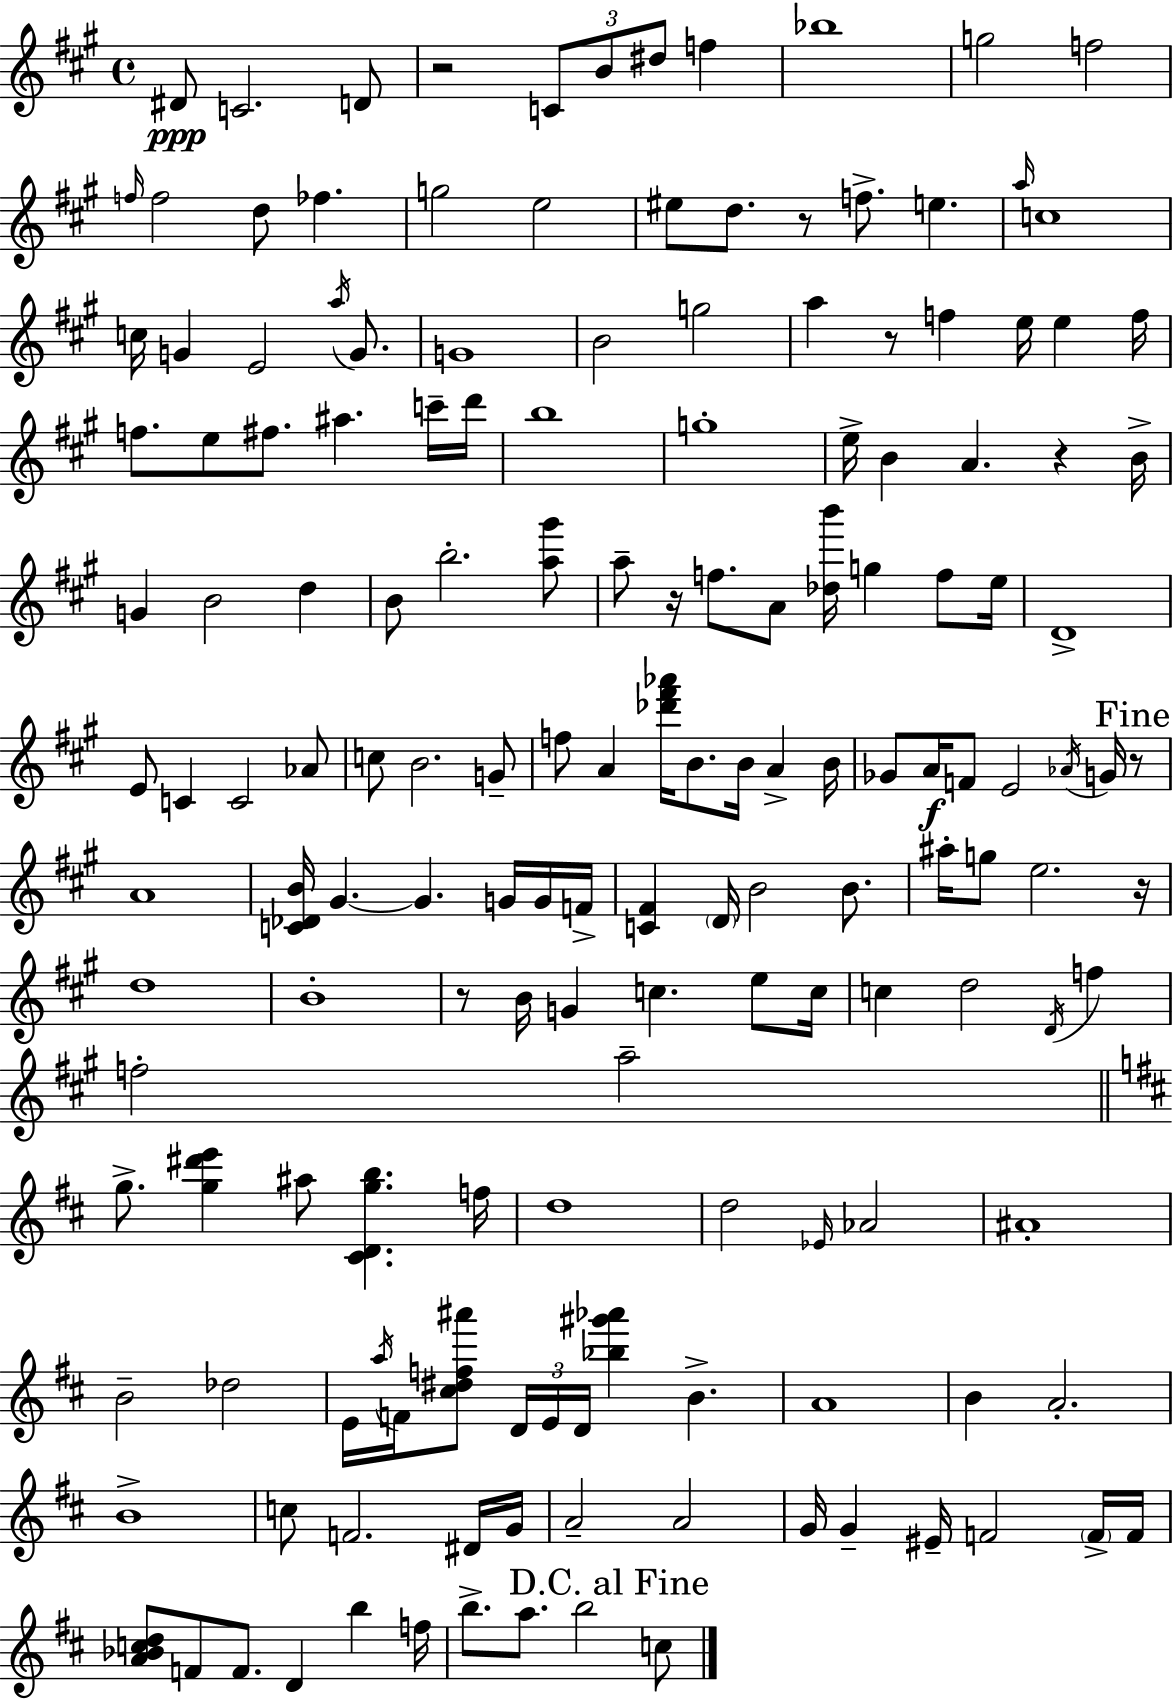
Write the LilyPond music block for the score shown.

{
  \clef treble
  \time 4/4
  \defaultTimeSignature
  \key a \major
  dis'8\ppp c'2. d'8 | r2 \tuplet 3/2 { c'8 b'8 dis''8 } f''4 | bes''1 | g''2 f''2 | \break \grace { f''16 } f''2 d''8 fes''4. | g''2 e''2 | eis''8 d''8. r8 f''8.-> e''4. | \grace { a''16 } c''1 | \break c''16 g'4 e'2 \acciaccatura { a''16 } g'8. | g'1 | b'2 g''2 | a''4 r8 f''4 e''16 e''4 f''16 | \break f''8. e''8 fis''8. ais''4. c'''16-- d'''16 | b''1 | g''1-. | e''16-> b'4 a'4. r4 b'16-> | \break g'4 b'2 d''4 | b'8 b''2.-. <a'' gis'''>8 | a''8-- r16 f''8. a'8 <des'' b'''>16 g''4 f''8 e''16 | d'1-> | \break e'8 c'4 c'2 aes'8 | c''8 b'2. g'8-- | f''8 a'4 <des''' fis''' aes'''>16 b'8. b'16 a'4-> b'16 | ges'8 a'16\f f'8 e'2 \acciaccatura { aes'16 } g'16 r8 | \break \once \override Score.RehearsalMark.break-visibility = #begin-of-line-invisible \once \override Score.RehearsalMark.self-alignment-X = #RIGHT \mark "Fine" a'1 | <c' des' b'>16 gis'4.~ gis'4. g'16 g'16 f'16-> | <c' fis'>4 \parenthesize d'16 b'2 b'8. | ais''16-. g''8 e''2. r16 | \break d''1 | b'1-. | r8 b'16 g'4 c''4. e''8 c''16 | c''4 d''2 \acciaccatura { d'16 } f''4 | \break f''2-. a''2-- | \bar "||" \break \key d \major g''8.-> <g'' dis''' e'''>4 ais''8 <cis' d' g'' b''>4. f''16 | d''1 | d''2 \grace { ees'16 } aes'2 | ais'1-. | \break b'2-- des''2 | e'16 \acciaccatura { a''16 } f'16 <cis'' dis'' f'' ais'''>8 \tuplet 3/2 { d'16 e'16 d'16 } <bes'' gis''' aes'''>4 b'4.-> | a'1 | b'4 a'2.-. | \break b'1-> | c''8 f'2. dis'16 g'16 | a'2-- a'2 | g'16 g'4-- eis'16-- f'2 \parenthesize f'16-> f'16 | \break <a' bes' c'' d''>8 f'8 f'8. d'4 b''4 f''16 | b''8.-> a''8. b''2 c''8 | \once \override Score.RehearsalMark.break-visibility = #begin-of-line-invisible \once \override Score.RehearsalMark.self-alignment-X = #RIGHT \mark "D.C. al Fine" \bar "|."
}